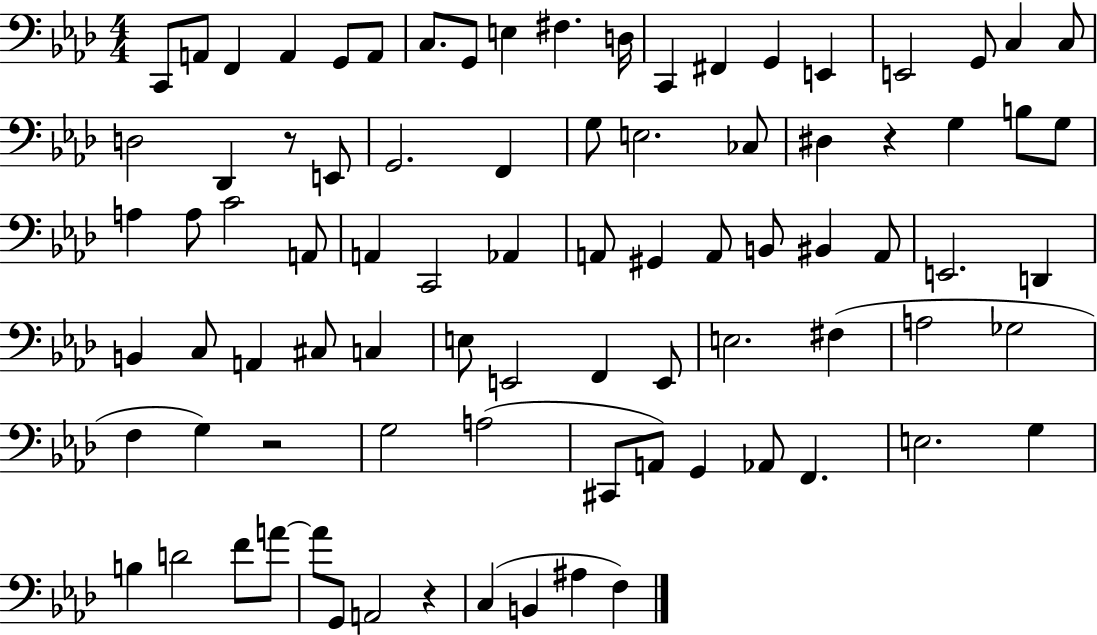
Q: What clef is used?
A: bass